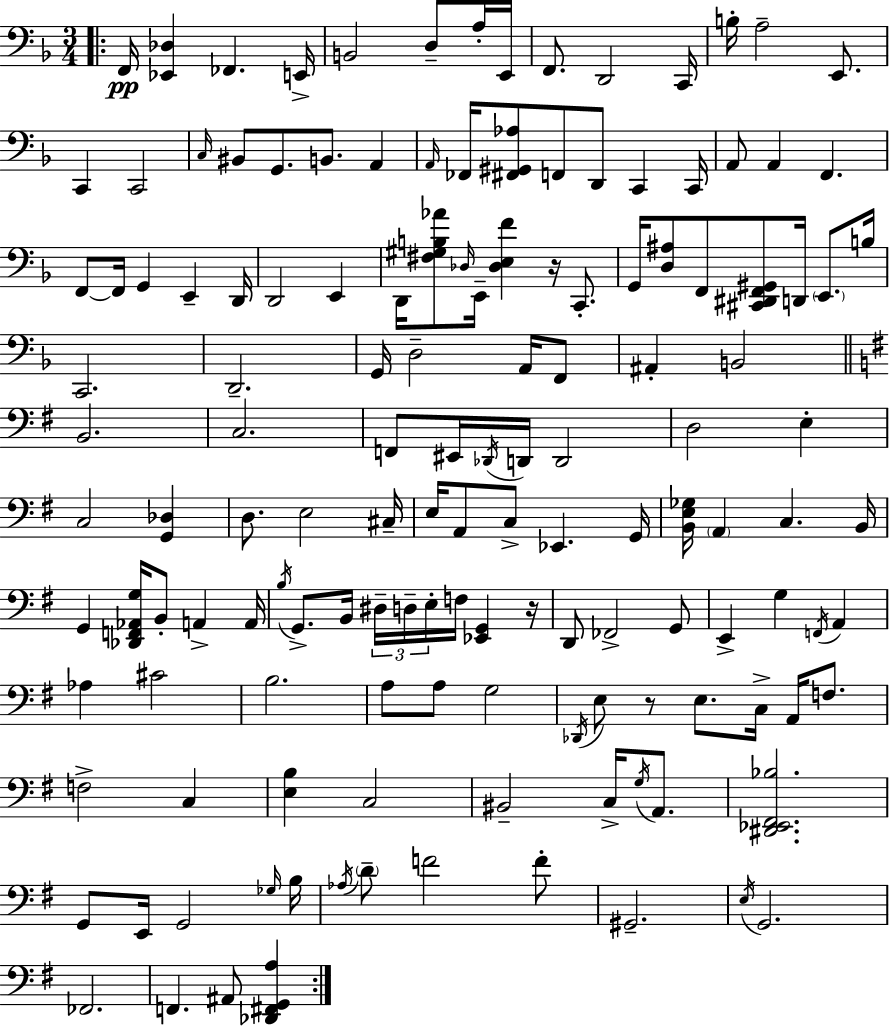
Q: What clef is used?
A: bass